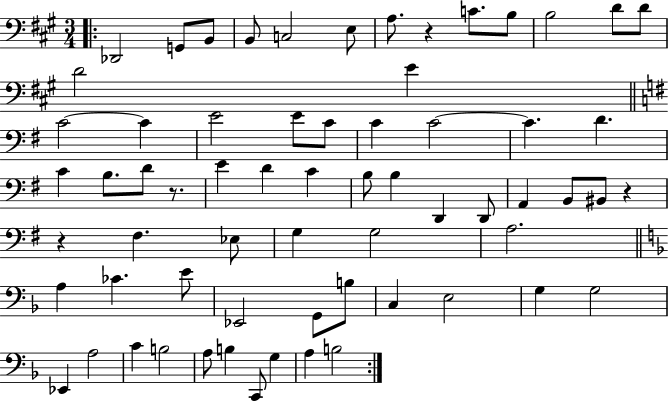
{
  \clef bass
  \numericTimeSignature
  \time 3/4
  \key a \major
  \repeat volta 2 { \bar ".|:" des,2 g,8 b,8 | b,8 c2 e8 | a8. r4 c'8. b8 | b2 d'8 d'8 | \break d'2 e'4 | \bar "||" \break \key e \minor c'2~ c'4 | e'2 e'8 c'8 | c'4 c'2~ | c'4. d'4. | \break c'4 b8. d'8 r8. | e'4 d'4 c'4 | b8 b4 d,4 d,8 | a,4 b,8 bis,8 r4 | \break r4 fis4. ees8 | g4 g2 | a2. | \bar "||" \break \key f \major a4 ces'4. e'8 | ees,2 g,8 b8 | c4 e2 | g4 g2 | \break ees,4 a2 | c'4 b2 | a8 b4 c,8 g4 | a4 b2 | \break }
}